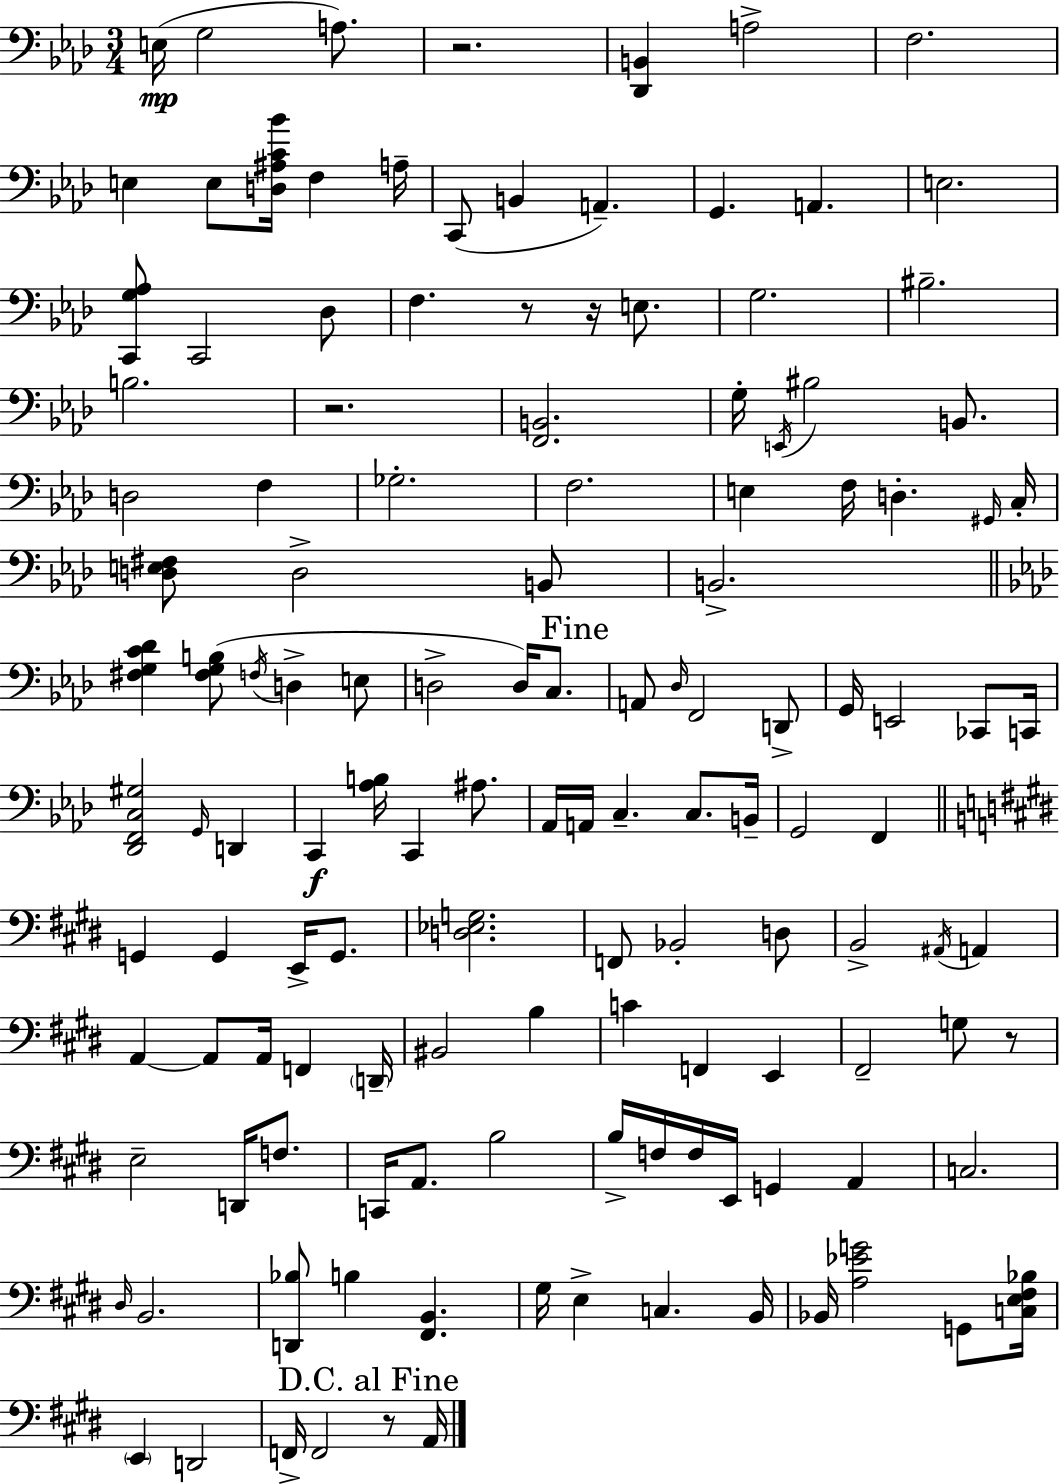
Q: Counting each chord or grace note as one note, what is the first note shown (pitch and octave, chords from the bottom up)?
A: E3